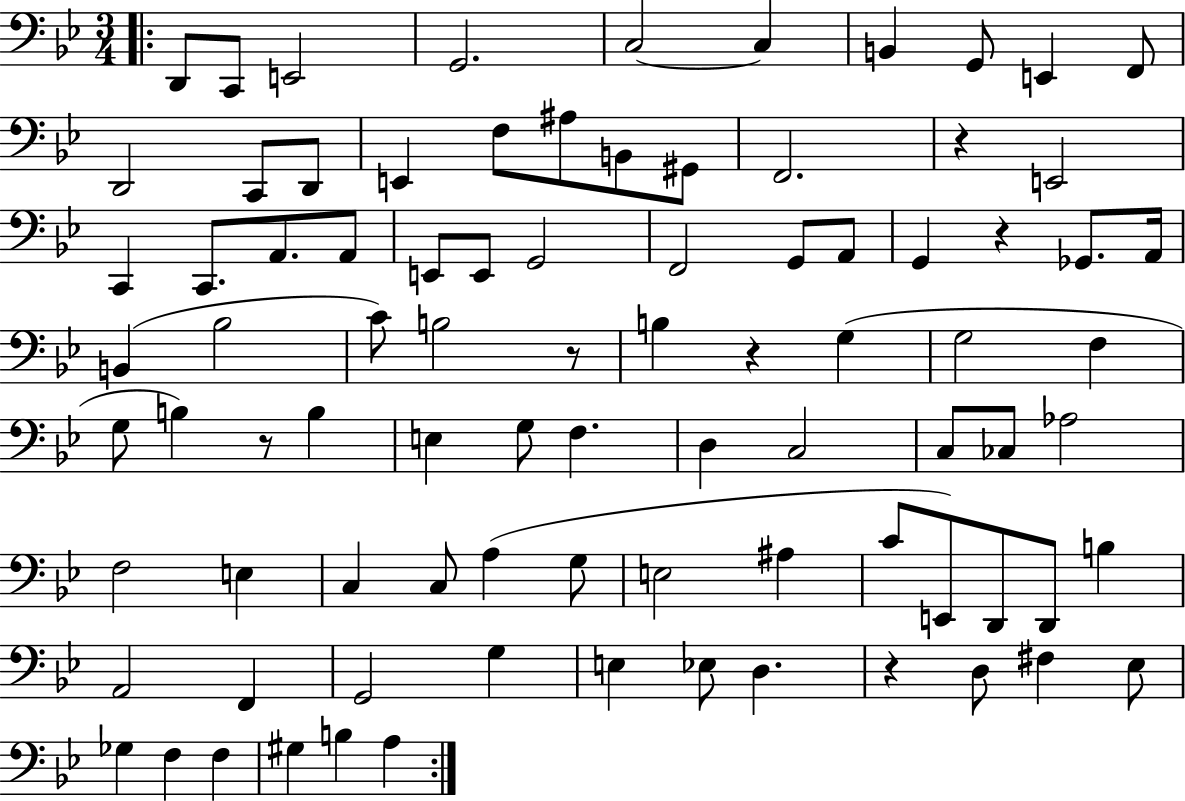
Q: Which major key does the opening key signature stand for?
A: Bb major